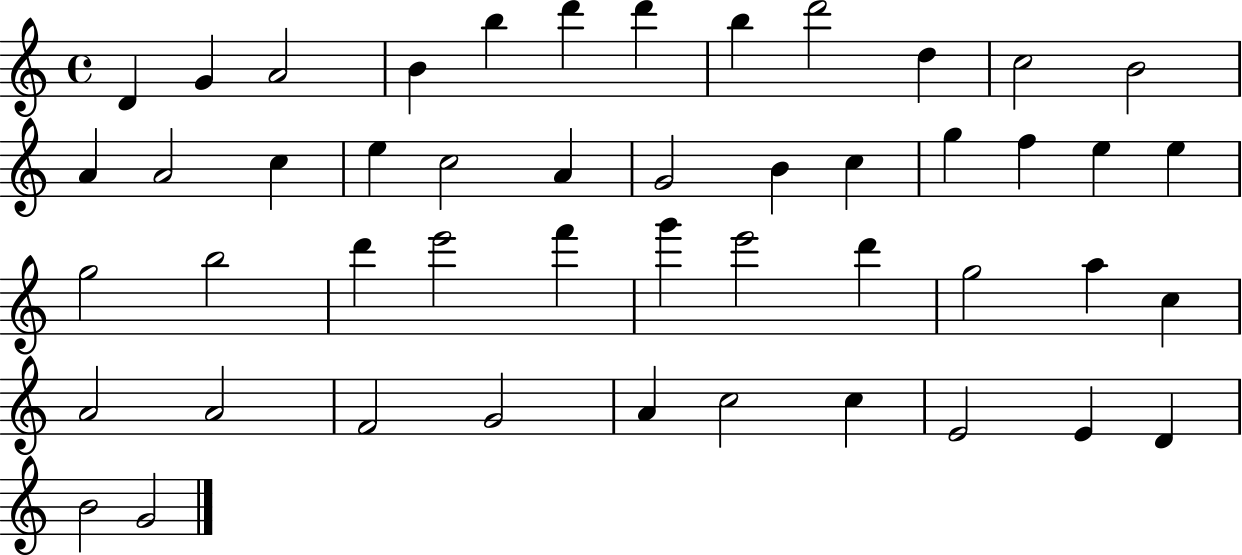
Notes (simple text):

D4/q G4/q A4/h B4/q B5/q D6/q D6/q B5/q D6/h D5/q C5/h B4/h A4/q A4/h C5/q E5/q C5/h A4/q G4/h B4/q C5/q G5/q F5/q E5/q E5/q G5/h B5/h D6/q E6/h F6/q G6/q E6/h D6/q G5/h A5/q C5/q A4/h A4/h F4/h G4/h A4/q C5/h C5/q E4/h E4/q D4/q B4/h G4/h